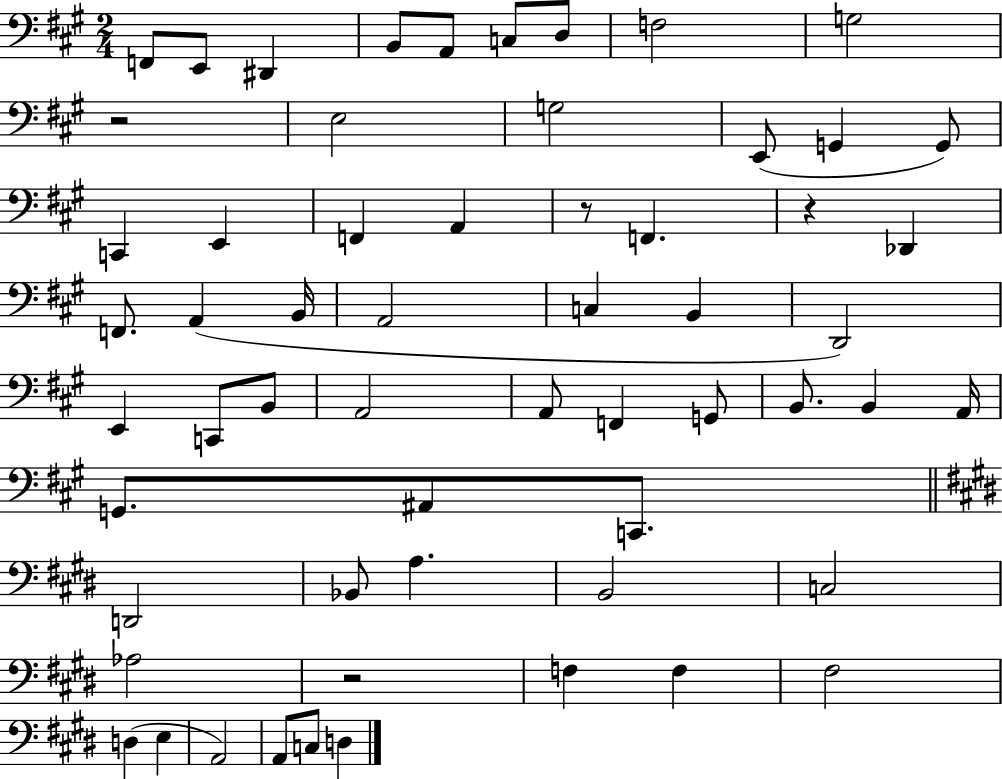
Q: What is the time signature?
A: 2/4